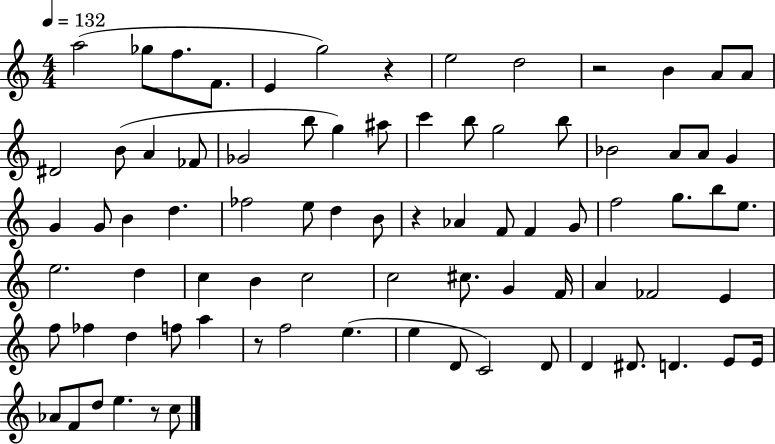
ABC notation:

X:1
T:
M:4/4
L:1/8
Q:1/4=132
K:C
(a4 _g f3/2 F3/2 | E2 g4) z2 | e4 d4 | z4 B2 A A |
^D4 (B A2 _F | _G4 b =g2) ^a | c'2 b g4 b | _B4 A A G2 |
G2 G B2 d3 | _f4 e d2 B | z2 _A2 F F2 G | f4 g3/2 b e3/2 |
e6 d2 | c2 B2 c4 | c4 ^c3/2 G2 F/2 | A2 _F4 E2 |
f _f2 d2 =f a2 | z f4 (e3 | e2 D C4) D | D2 ^D3/2 =D3 E E/2 |
_A F d e3 z c |]